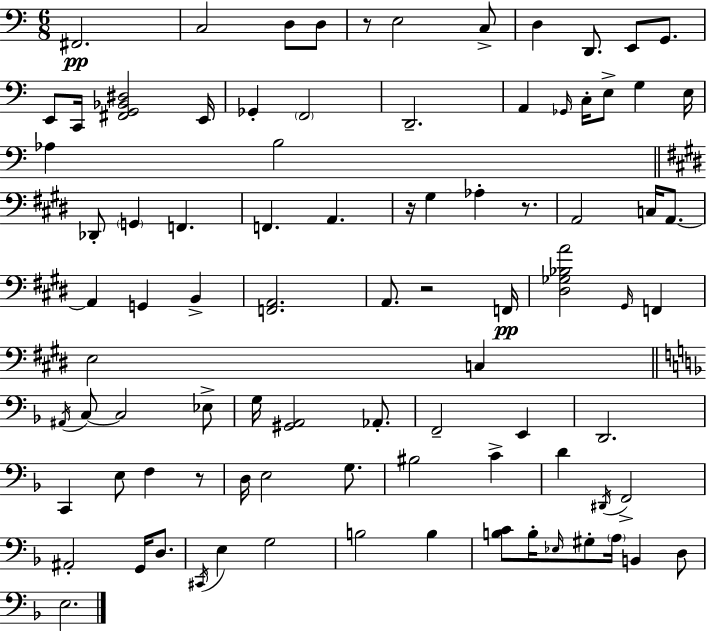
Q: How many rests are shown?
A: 5